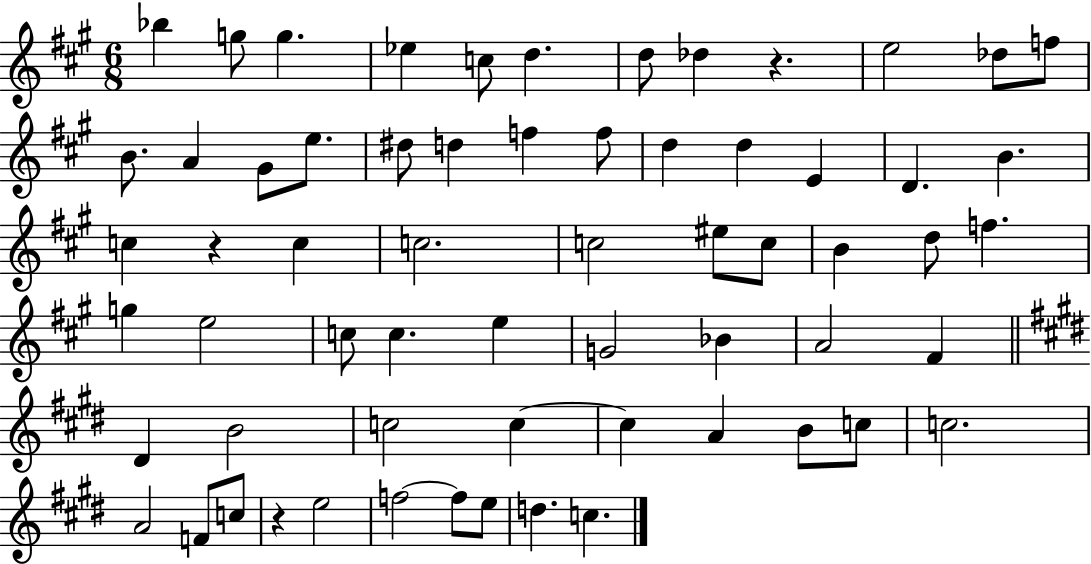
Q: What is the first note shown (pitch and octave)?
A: Bb5